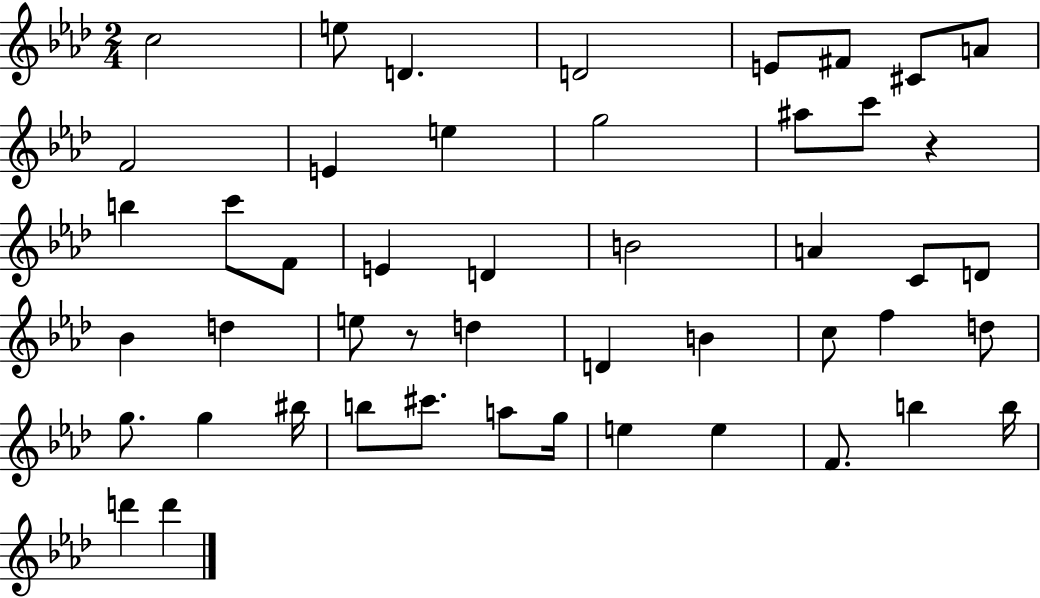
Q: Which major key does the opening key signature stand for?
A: Ab major